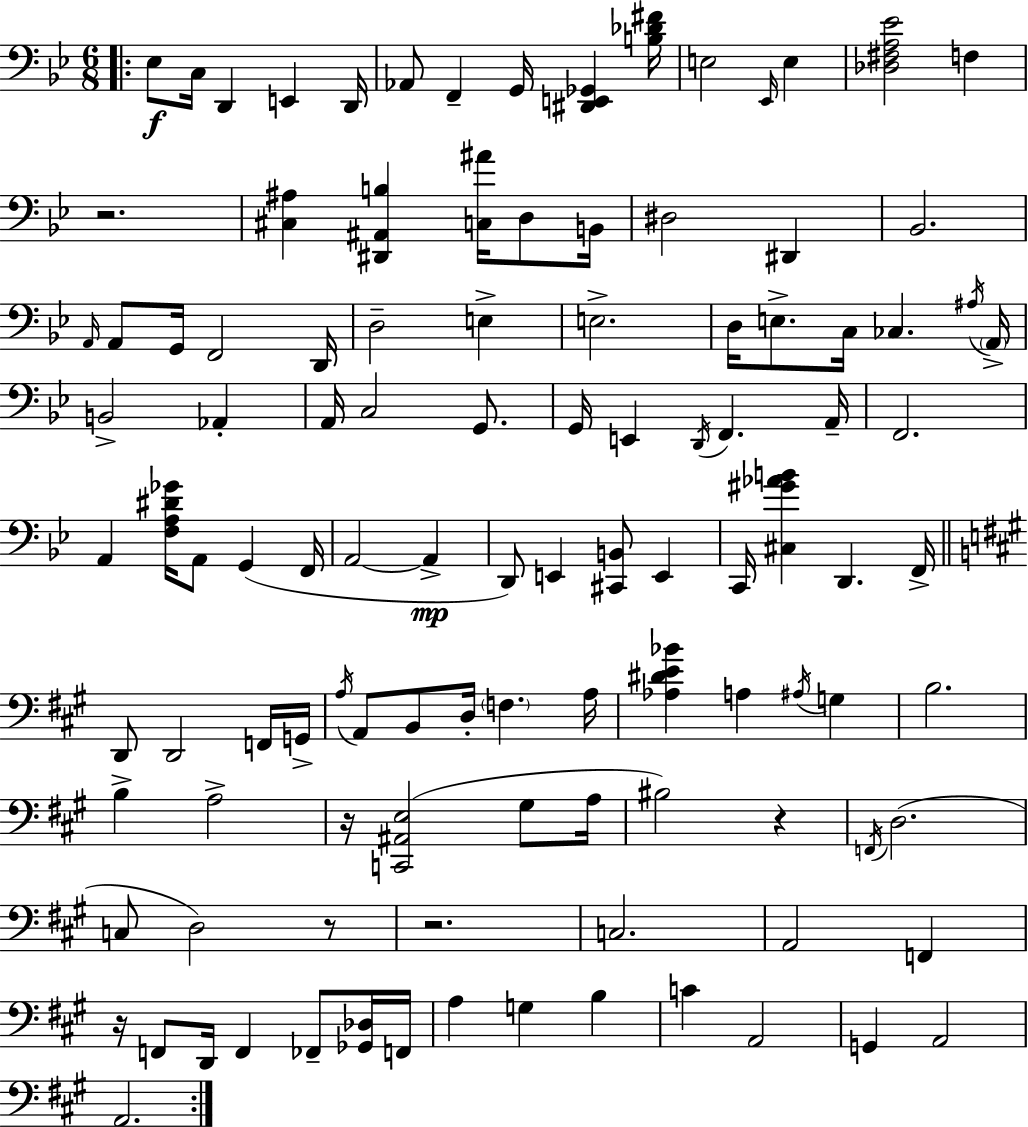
Eb3/e C3/s D2/q E2/q D2/s Ab2/e F2/q G2/s [D#2,E2,Gb2]/q [B3,Db4,F#4]/s E3/h {Eb2/s} E3/q [Db3,F#3,A3,Eb4]/h F3/q R/h. [C#3,A#3]/q [D#2,A#2,B3]/q [C3,A#4]/s D3/e B2/s D#3/h D#2/q Bb2/h. {A2/s} A2/e G2/s F2/h D2/s D3/h E3/q E3/h. D3/s E3/e. C3/s Cb3/q. {A#3/s} A2/s B2/h Ab2/q A2/s C3/h G2/e. G2/s E2/q {D2/s} F2/q. A2/s F2/h. A2/q [F3,A3,D#4,Gb4]/s A2/e G2/q F2/s A2/h A2/q D2/e E2/q [C#2,B2]/e E2/q C2/s [C#3,G#4,Ab4,B4]/q D2/q. F2/s D2/e D2/h F2/s G2/s {A3/s} A2/e B2/e D3/s F3/q. A3/s [Ab3,D#4,E4,Bb4]/q A3/q {A#3/s} G3/q B3/h. B3/q A3/h R/s [C2,A#2,E3]/h G#3/e A3/s B#3/h R/q {F2/s} D3/h. C3/e D3/h R/e R/h. C3/h. A2/h F2/q R/s F2/e D2/s F2/q Fb2/e [Gb2,Db3]/s F2/s A3/q G3/q B3/q C4/q A2/h G2/q A2/h A2/h.